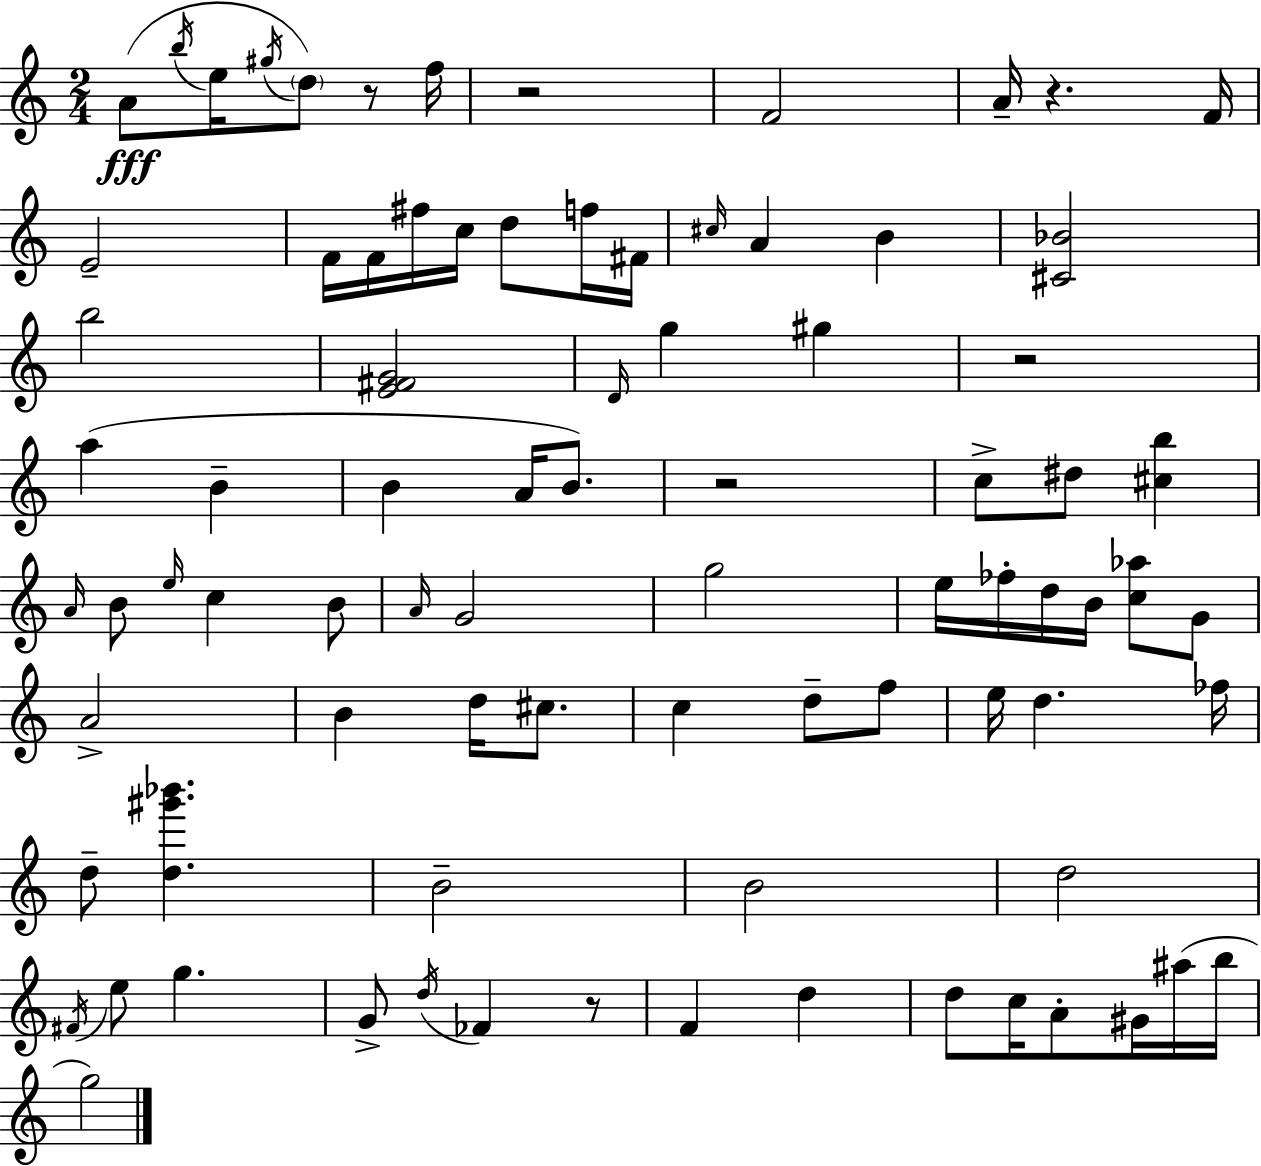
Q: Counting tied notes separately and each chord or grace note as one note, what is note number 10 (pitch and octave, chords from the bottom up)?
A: E4